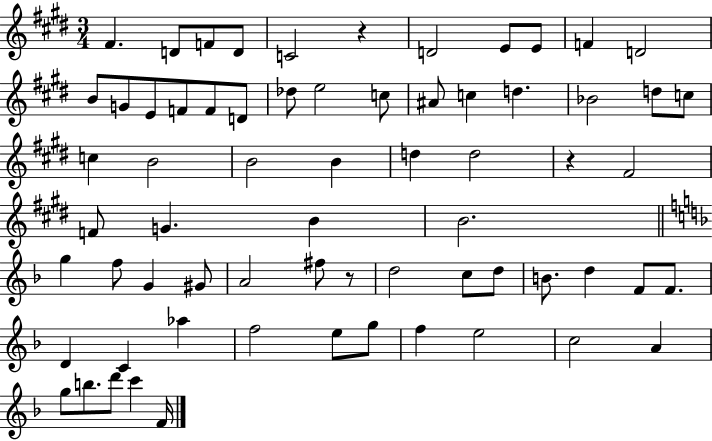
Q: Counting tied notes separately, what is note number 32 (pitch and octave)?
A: F#4